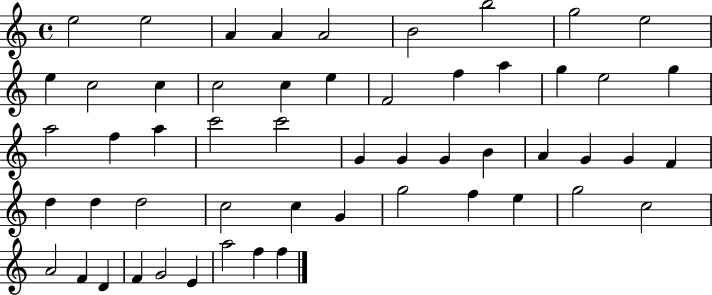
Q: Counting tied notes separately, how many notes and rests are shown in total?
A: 54